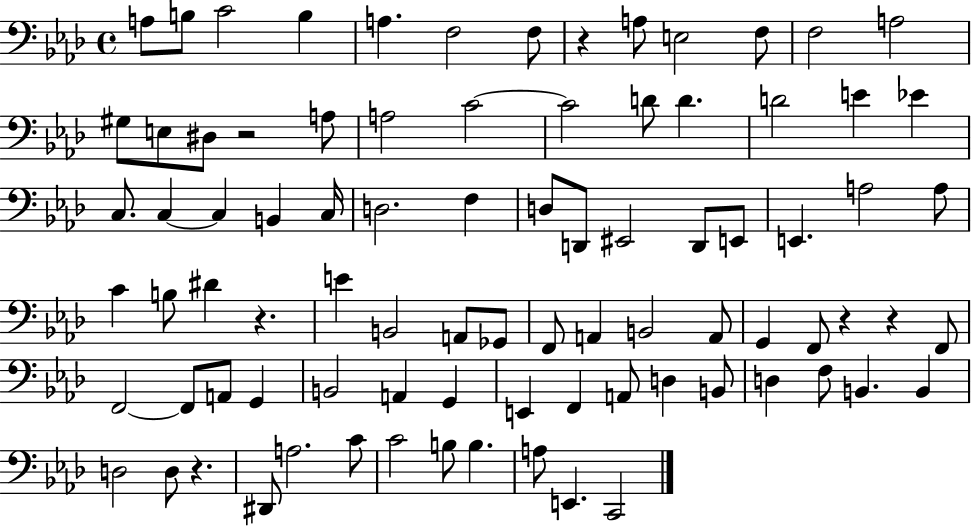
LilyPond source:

{
  \clef bass
  \time 4/4
  \defaultTimeSignature
  \key aes \major
  a8 b8 c'2 b4 | a4. f2 f8 | r4 a8 e2 f8 | f2 a2 | \break gis8 e8 dis8 r2 a8 | a2 c'2~ | c'2 d'8 d'4. | d'2 e'4 ees'4 | \break c8. c4~ c4 b,4 c16 | d2. f4 | d8 d,8 eis,2 d,8 e,8 | e,4. a2 a8 | \break c'4 b8 dis'4 r4. | e'4 b,2 a,8 ges,8 | f,8 a,4 b,2 a,8 | g,4 f,8 r4 r4 f,8 | \break f,2~ f,8 a,8 g,4 | b,2 a,4 g,4 | e,4 f,4 a,8 d4 b,8 | d4 f8 b,4. b,4 | \break d2 d8 r4. | dis,8 a2. c'8 | c'2 b8 b4. | a8 e,4. c,2 | \break \bar "|."
}